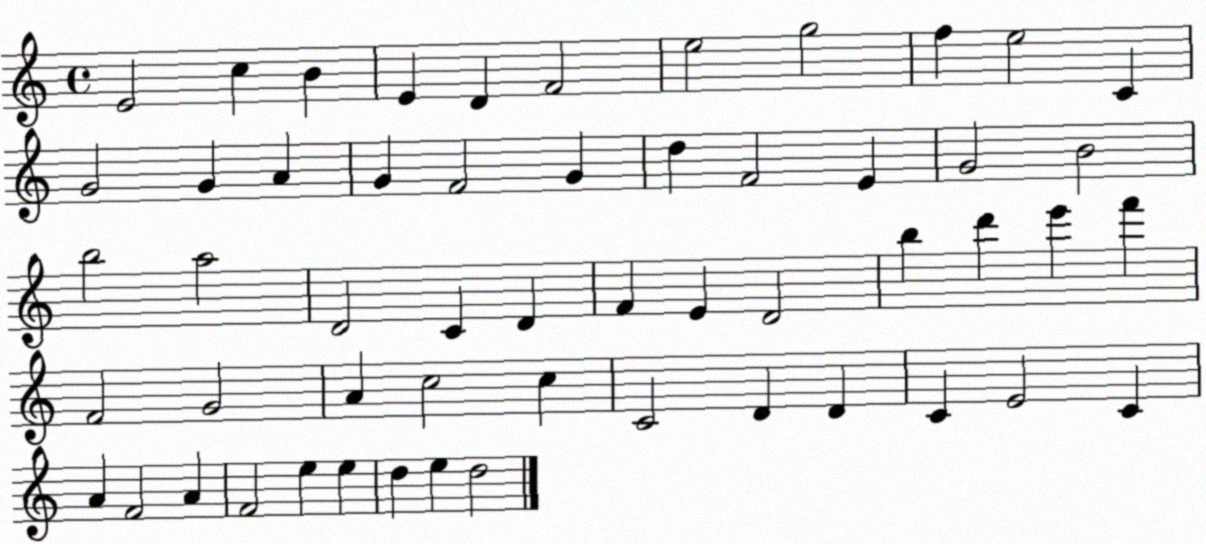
X:1
T:
M:C
L:1/8
K:C
E4 c2 B2 | E2 D2 F4 | e4 g4 | f2 e4 C2 |
G4 G2 A2 | G2 F4 G2 | d2 F4 E2 | G4 B4 |
b4 a4 | D4 C2 D2 | F2 E2 D4 | b2 d'2 e'2 f'2 |
F4 G4 | A2 c4 c2 | C4 D2 D2 | C2 E4 C2 |
A2 F4 A2 | F4 e2 e2 | d2 e2 d4 |]